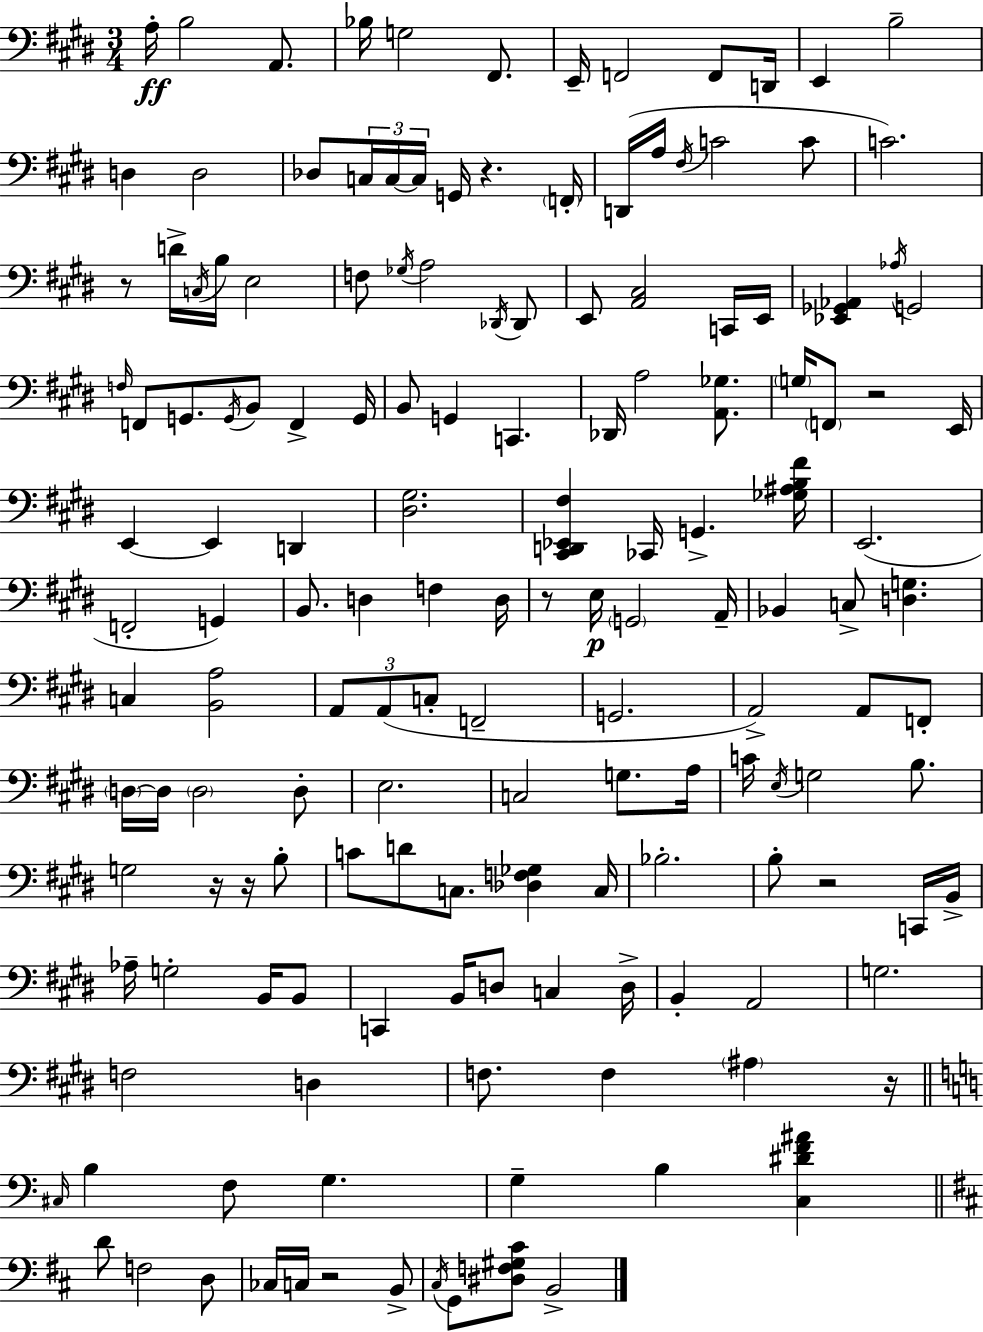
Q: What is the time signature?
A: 3/4